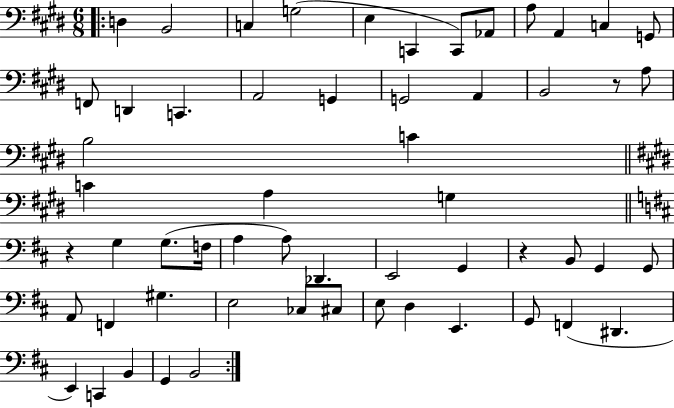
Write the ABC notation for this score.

X:1
T:
M:6/8
L:1/8
K:E clef=bass
|: =D,2 B,,4 | =C,2 (=G,4 | E,2 =C,,2 =C,,) _A,, | A, A,,2 =C,2 =G,, |
=F,, =D,,2 =C,,3 | A,,4 =G,,2 | =G,,4 A,,2 | B,,4 z A, |
B,4 =C2 ||
K:E clef=bass
=C2 A,2 =G,2 ||
K:D clef=bass
z2 G,2 (G,3/2 =F,/2 | A,2 A,) _D,,3 | E,,4 G,,2 | z2 B,, G,,2 G,, |
A,, =F,,2 ^G,3 | E,4 _C, ^C, | E, D,2 E,,3 | G,, (=F,,2 ^D,,3 |
E,,2) =C,,2 B,,2 | G,,2 B,,4 :|